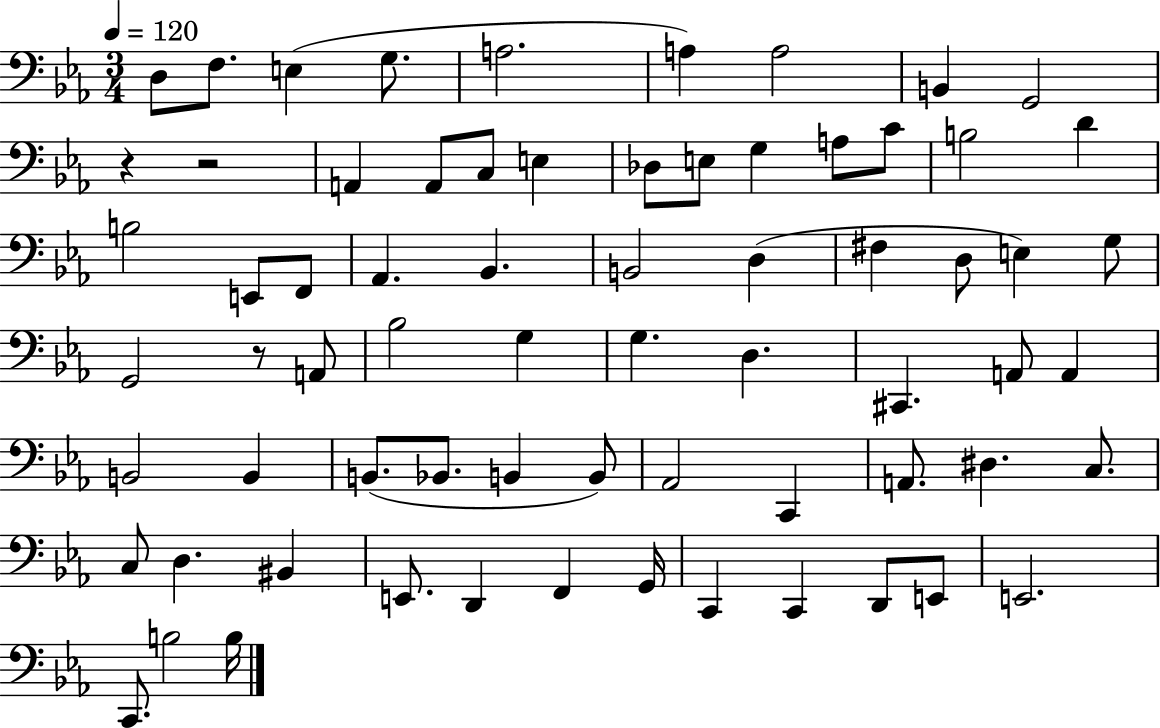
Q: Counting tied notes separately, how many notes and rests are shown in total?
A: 69